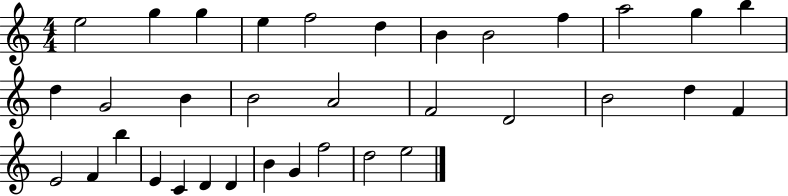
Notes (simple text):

E5/h G5/q G5/q E5/q F5/h D5/q B4/q B4/h F5/q A5/h G5/q B5/q D5/q G4/h B4/q B4/h A4/h F4/h D4/h B4/h D5/q F4/q E4/h F4/q B5/q E4/q C4/q D4/q D4/q B4/q G4/q F5/h D5/h E5/h